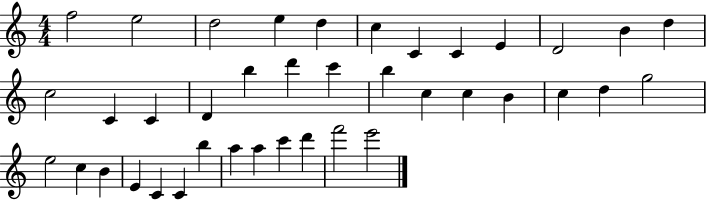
{
  \clef treble
  \numericTimeSignature
  \time 4/4
  \key c \major
  f''2 e''2 | d''2 e''4 d''4 | c''4 c'4 c'4 e'4 | d'2 b'4 d''4 | \break c''2 c'4 c'4 | d'4 b''4 d'''4 c'''4 | b''4 c''4 c''4 b'4 | c''4 d''4 g''2 | \break e''2 c''4 b'4 | e'4 c'4 c'4 b''4 | a''4 a''4 c'''4 d'''4 | f'''2 e'''2 | \break \bar "|."
}